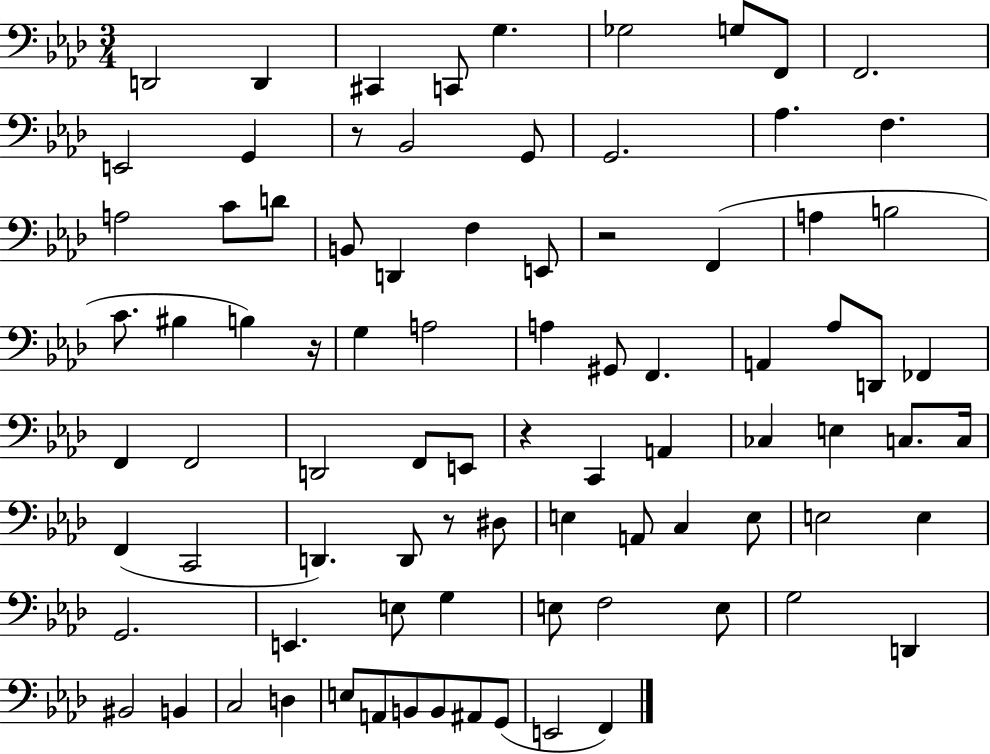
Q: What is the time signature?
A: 3/4